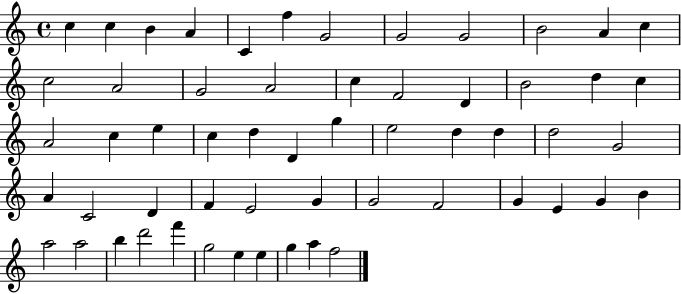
X:1
T:
M:C
L:1/8
K:C
c2 c2 B2 A2 | C2 f2 G4 | G4 G4 | B4 A2 c2 |
c4 A4 | G4 A4 | c2 F4 D2 | B4 d2 c2 |
A4 c2 e2 | c2 d2 D2 g2 | e4 d2 d2 | d4 G4 |
A2 C4 D2 | F2 E4 G2 | G4 F4 | G2 E2 G2 B2 |
a4 a4 | b2 d'4 f'2 | g4 e2 e2 | g2 a2 f4 |]